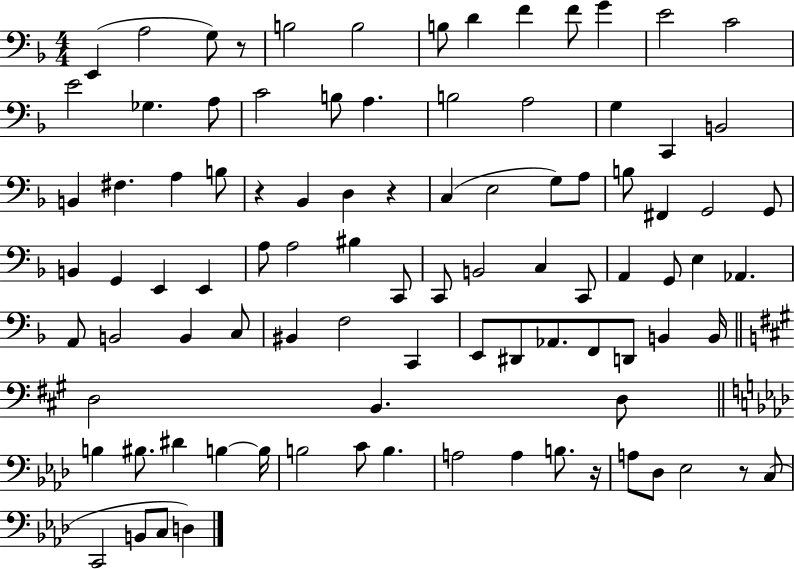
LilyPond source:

{
  \clef bass
  \numericTimeSignature
  \time 4/4
  \key f \major
  e,4( a2 g8) r8 | b2 b2 | b8 d'4 f'4 f'8 g'4 | e'2 c'2 | \break e'2 ges4. a8 | c'2 b8 a4. | b2 a2 | g4 c,4 b,2 | \break b,4 fis4. a4 b8 | r4 bes,4 d4 r4 | c4( e2 g8) a8 | b8 fis,4 g,2 g,8 | \break b,4 g,4 e,4 e,4 | a8 a2 bis4 c,8 | c,8 b,2 c4 c,8 | a,4 g,8 e4 aes,4. | \break a,8 b,2 b,4 c8 | bis,4 f2 c,4 | e,8 dis,8 aes,8. f,8 d,8 b,4 b,16 | \bar "||" \break \key a \major d2 b,4. d8 | \bar "||" \break \key aes \major b4 bis8. dis'4 b4~ b16 | b2 c'8 b4. | a2 a4 b8. r16 | a8 des8 ees2 r8 c8( | \break c,2 b,8 c8 d4) | \bar "|."
}